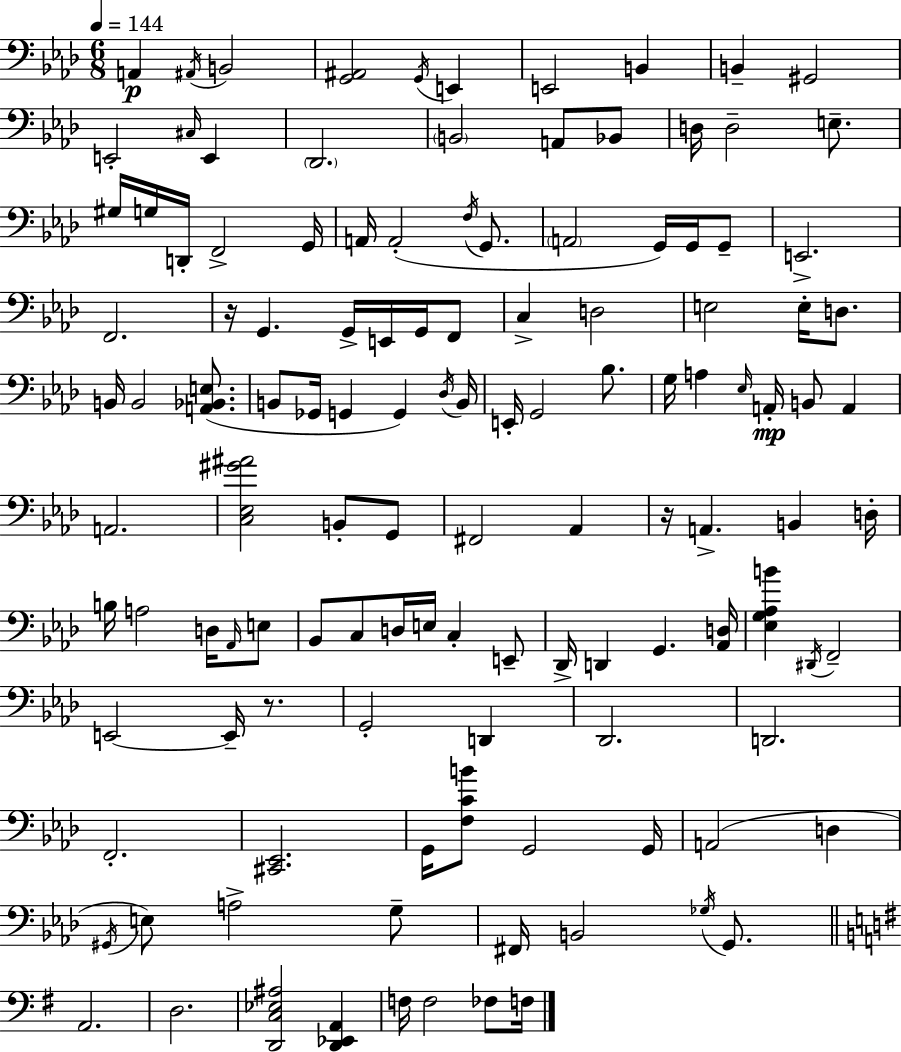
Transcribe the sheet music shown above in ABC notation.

X:1
T:
M:6/8
L:1/8
Q:1/4=144
K:Fm clef=bass
!p!=A,,2 {/^A,,/2} =B,,4 | [G,,^A,,]4 {/G,,/2} =E,,2 | =E,,4 =B,,2 | !tenuto!=B,,2 ^G,,4 |
.=E,,4 {^C,/2} =E,,2 | D,,6 | =B,,4 =A,, _B,, | =D,/2 !tenuto!=D,4 !tenuto!=E,3/2 |
^G,/2 =G,/2 .=D,,/2 !accent!F,,4 =G,,/2 | =A,,/2 (.=A,,4 {/F,/2} G,,3/2 | =A,,4 G,,/2) G,,/2 !tenuto!G,, | !accent!=E,,6 |
F,,6 | z/2 G,,3 !accent!G,,/2 =E,,/2 G,,/2 F,, | !accent!C,2 =D,4 | =E,4 .=E,/2 =D,3/2 |
=B,,/2 =B,,4 ([=A,,_B,,=E,]3/2 | =B,, _G,,/2 =G,,2 =G,,2) {/D,/2} =B,,/2 | .=E,,/2 G,,4 B,3/2 | G,/2 =A,2 {E,/2} !mp!.=A,,/2 =B,, =A,,2 |
=A,,6 | [C,E,^G^A]4 .=B,, =G,, | ^F,,4 A,,2 | z/2 !accent!=A,,3 =B,,2 .=D,/2 |
=B,/2 =A,4 =D,/2 {_A,,/2} =E, | B,, C, =D,/2 =E,/2 .C,2 !tenuto!=E,, | !accent!D,,/2 =D,,2 G,,3 [A,,=D,]/2 | [E,G,A,=B]2 {/^D,,/2} !tenuto!F,,4 |
=E,,4- !tenuto!=E,,/2 z3/2 | .G,,4 =D,,2 | D,,6 | =D,,6 |
.F,,6 | [^C,,E,,]6 | G,,/2 [F,C=B] G,,4 G,,/2 | (=A,,4 =D,2 |
{/^G,,/2} =E,) !accent!=A,4 !tenuto!=G, | ^F,,/2 =B,,4 {/_G,/2} =G,,3/2 ||
K:G clef=bass
A,,6 | D,6 | [D,,C,_E,^A,]4 [D,,_E,,=A,,]2 | =F,/2 =F,4 _F, =F,/2 |]